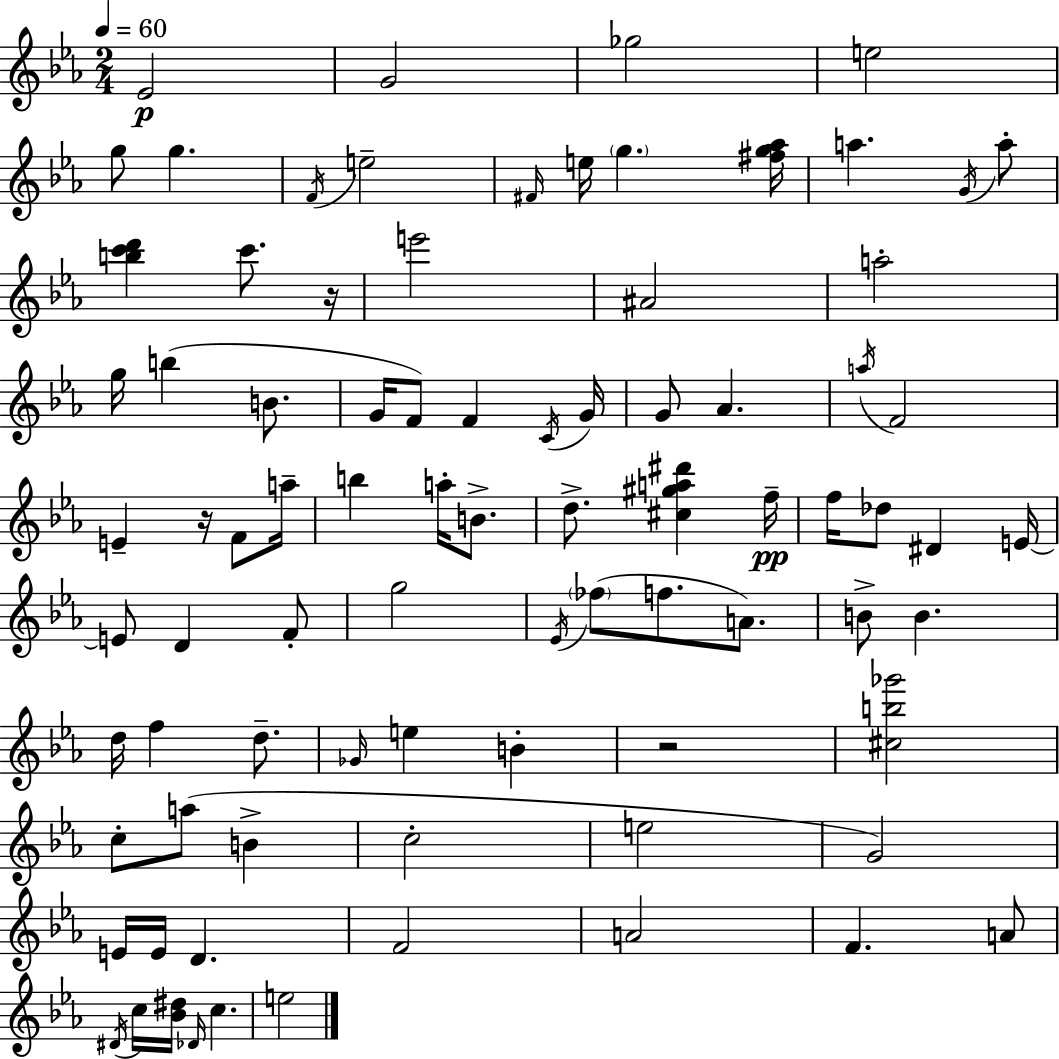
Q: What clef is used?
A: treble